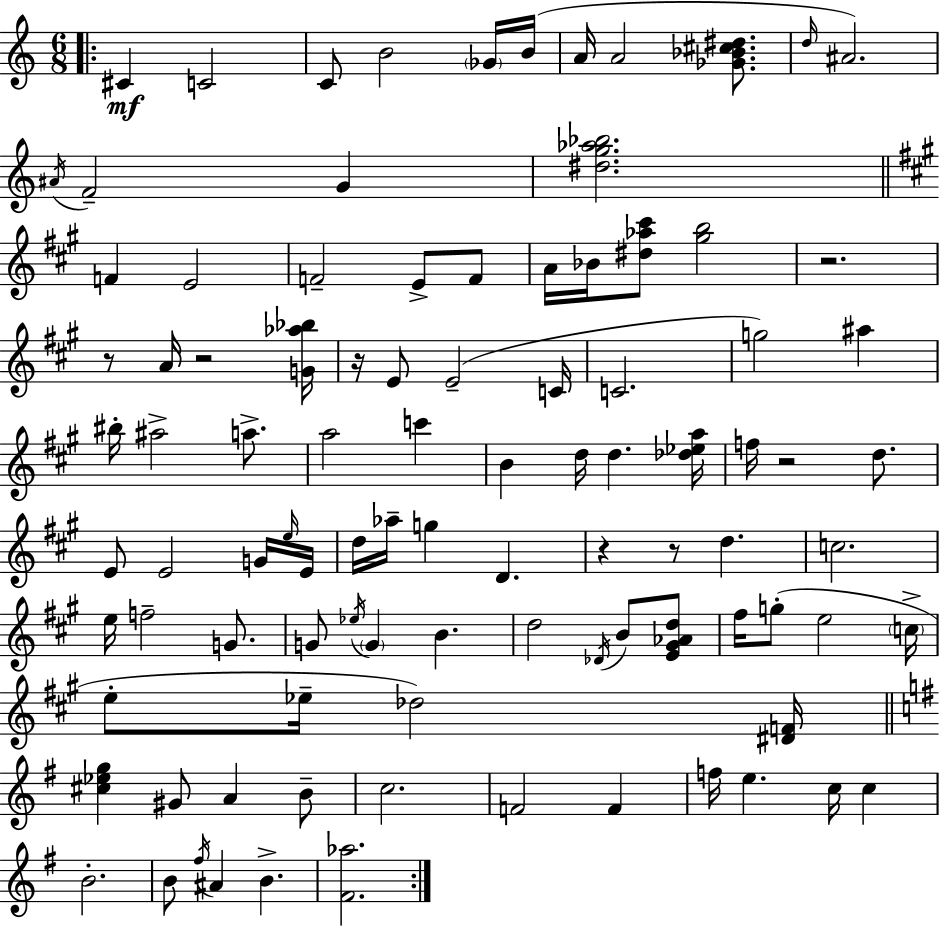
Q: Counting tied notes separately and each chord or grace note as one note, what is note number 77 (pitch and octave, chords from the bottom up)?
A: B4